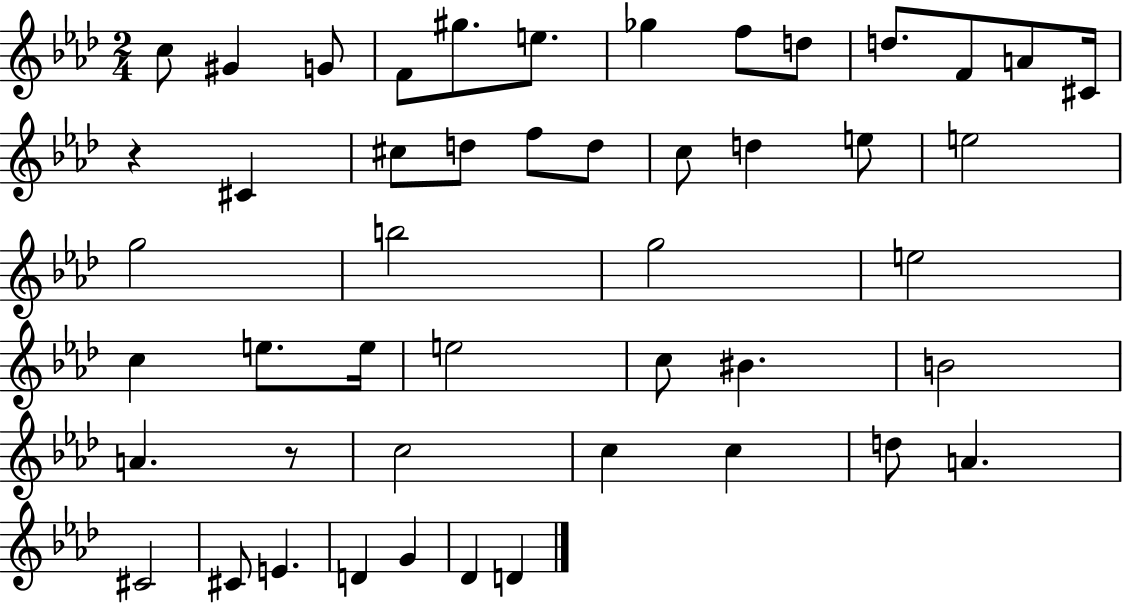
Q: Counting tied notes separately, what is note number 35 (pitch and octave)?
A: C5